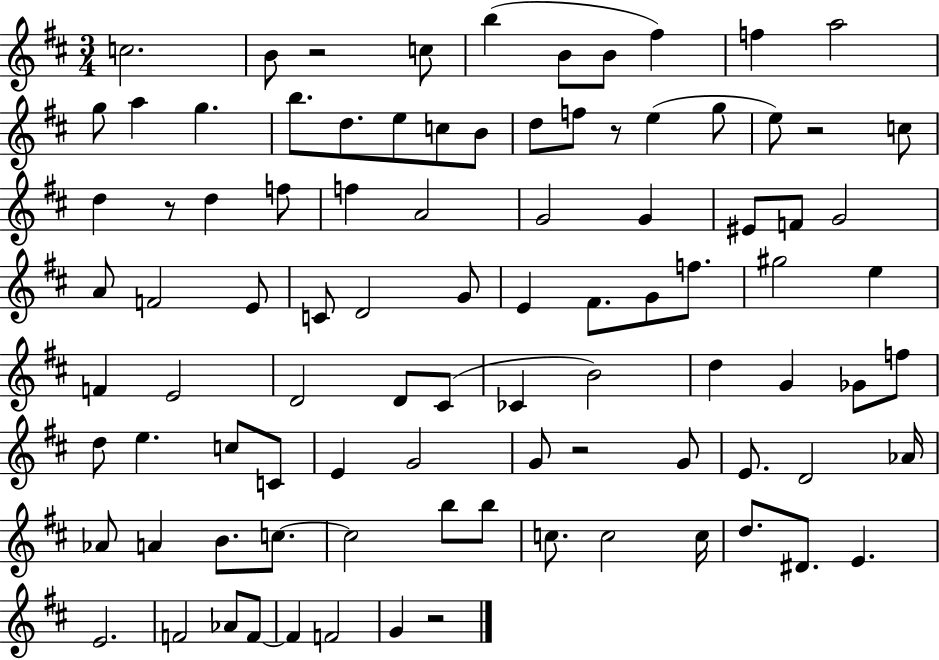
{
  \clef treble
  \numericTimeSignature
  \time 3/4
  \key d \major
  c''2. | b'8 r2 c''8 | b''4( b'8 b'8 fis''4) | f''4 a''2 | \break g''8 a''4 g''4. | b''8. d''8. e''8 c''8 b'8 | d''8 f''8 r8 e''4( g''8 | e''8) r2 c''8 | \break d''4 r8 d''4 f''8 | f''4 a'2 | g'2 g'4 | eis'8 f'8 g'2 | \break a'8 f'2 e'8 | c'8 d'2 g'8 | e'4 fis'8. g'8 f''8. | gis''2 e''4 | \break f'4 e'2 | d'2 d'8 cis'8( | ces'4 b'2) | d''4 g'4 ges'8 f''8 | \break d''8 e''4. c''8 c'8 | e'4 g'2 | g'8 r2 g'8 | e'8. d'2 aes'16 | \break aes'8 a'4 b'8. c''8.~ | c''2 b''8 b''8 | c''8. c''2 c''16 | d''8. dis'8. e'4. | \break e'2. | f'2 aes'8 f'8~ | f'4 f'2 | g'4 r2 | \break \bar "|."
}